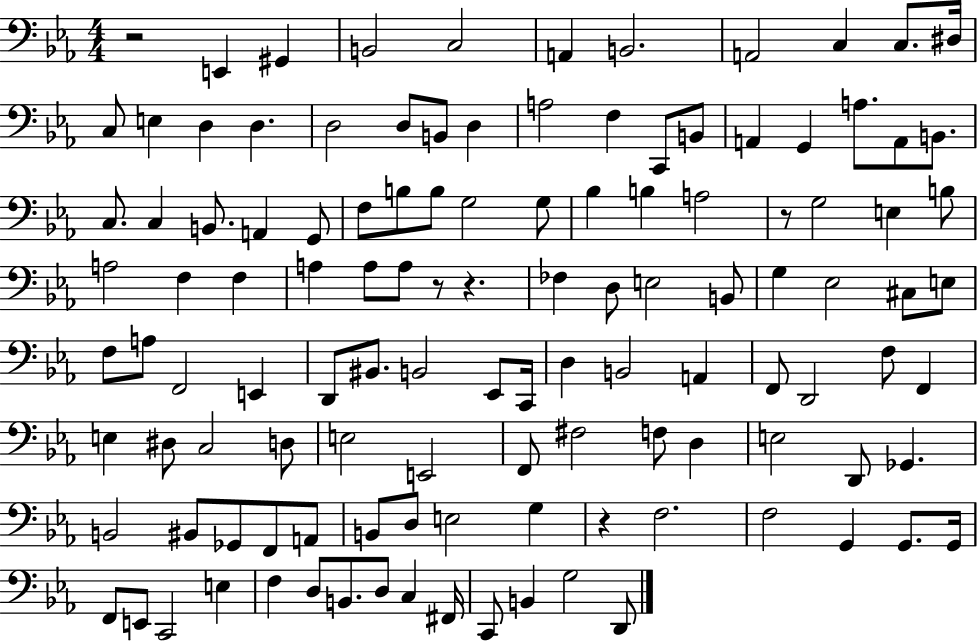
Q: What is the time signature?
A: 4/4